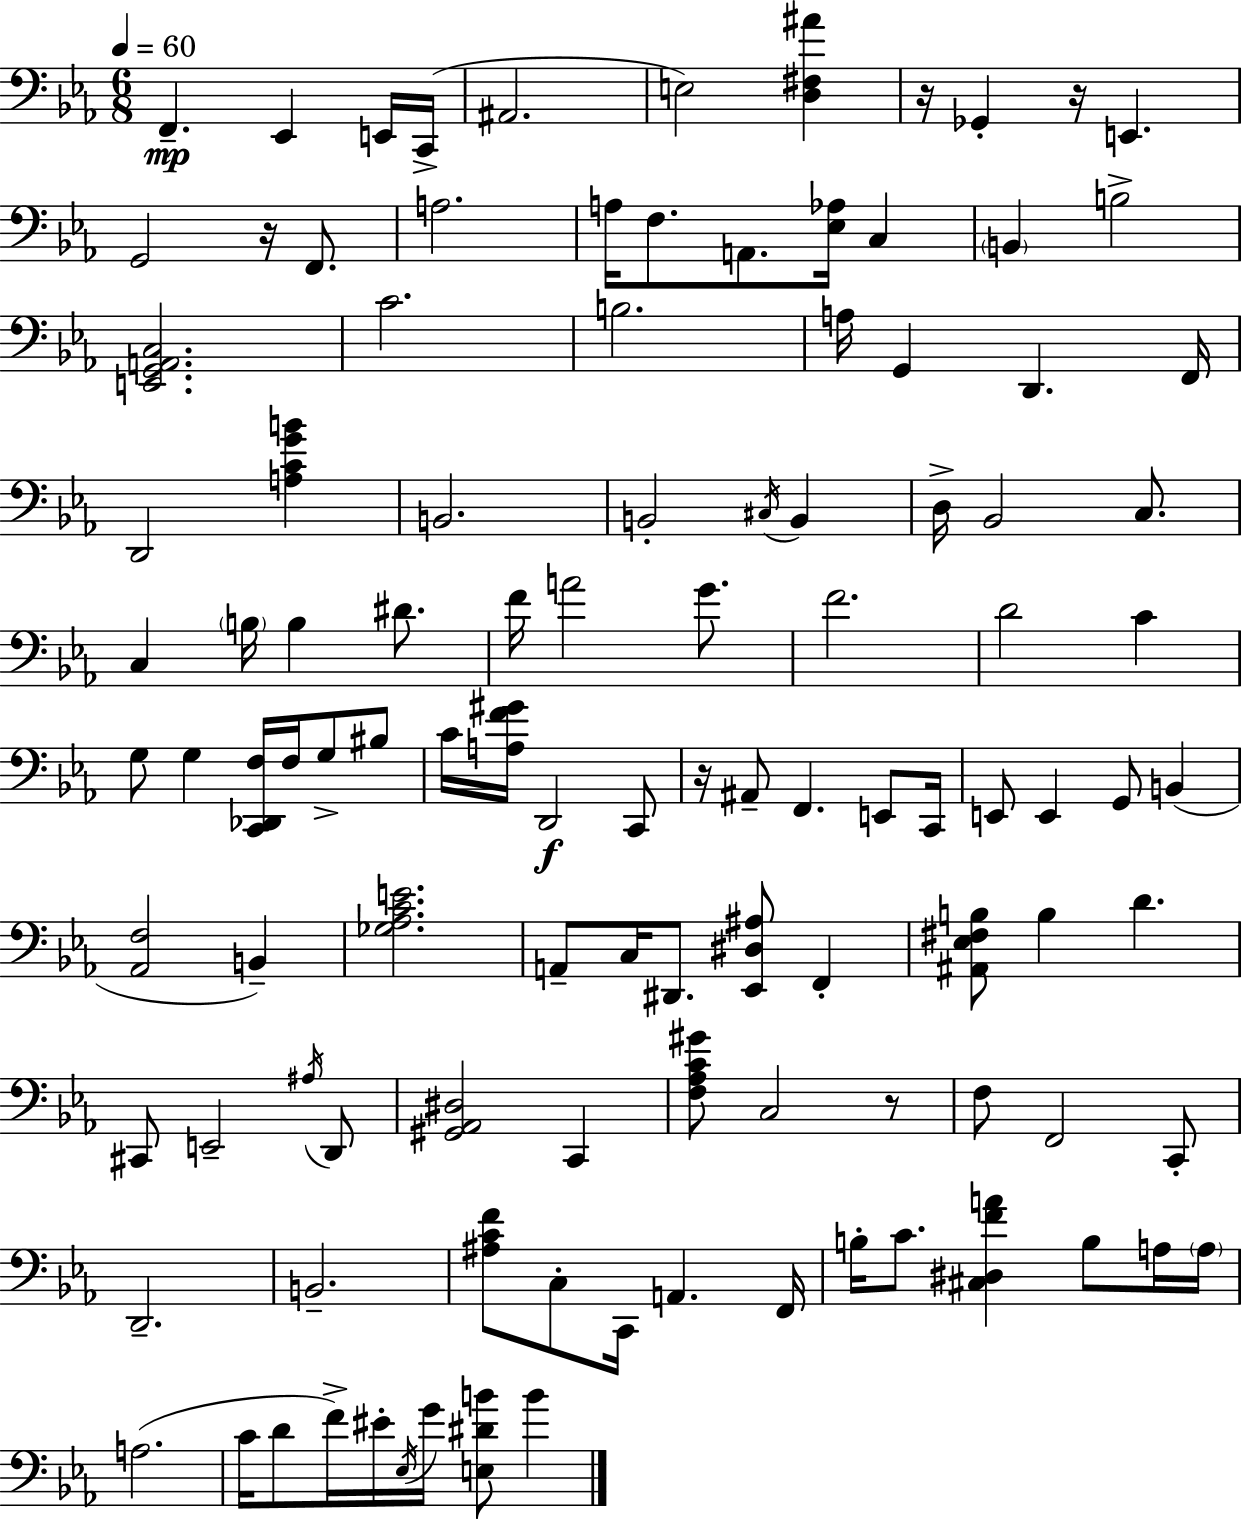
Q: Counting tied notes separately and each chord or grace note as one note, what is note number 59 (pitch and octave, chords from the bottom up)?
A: C2